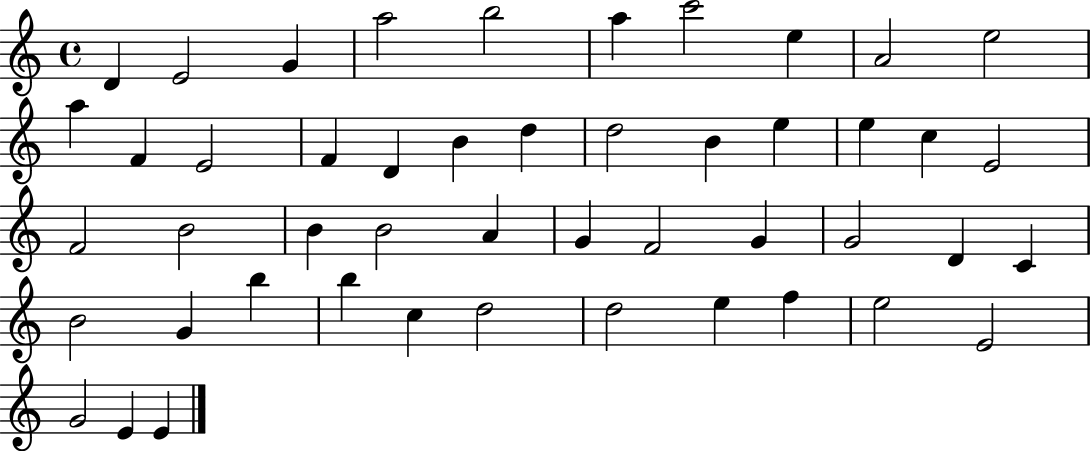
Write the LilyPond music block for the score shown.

{
  \clef treble
  \time 4/4
  \defaultTimeSignature
  \key c \major
  d'4 e'2 g'4 | a''2 b''2 | a''4 c'''2 e''4 | a'2 e''2 | \break a''4 f'4 e'2 | f'4 d'4 b'4 d''4 | d''2 b'4 e''4 | e''4 c''4 e'2 | \break f'2 b'2 | b'4 b'2 a'4 | g'4 f'2 g'4 | g'2 d'4 c'4 | \break b'2 g'4 b''4 | b''4 c''4 d''2 | d''2 e''4 f''4 | e''2 e'2 | \break g'2 e'4 e'4 | \bar "|."
}